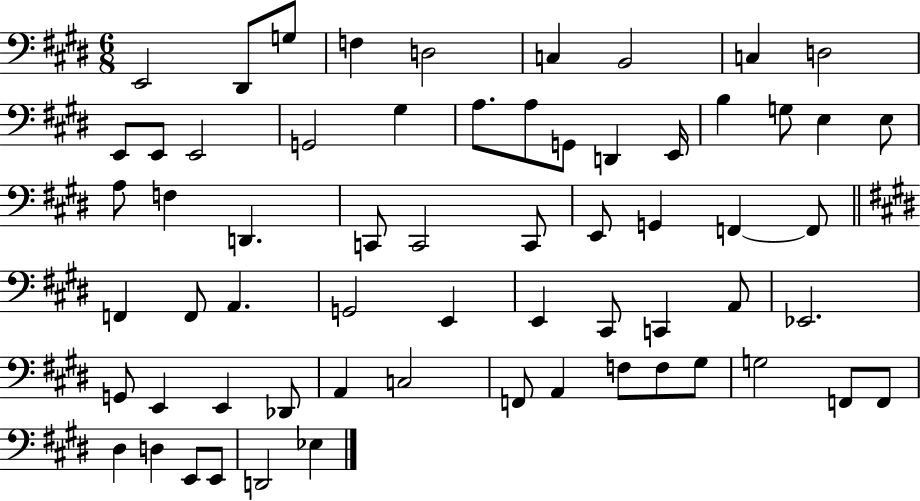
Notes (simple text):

E2/h D#2/e G3/e F3/q D3/h C3/q B2/h C3/q D3/h E2/e E2/e E2/h G2/h G#3/q A3/e. A3/e G2/e D2/q E2/s B3/q G3/e E3/q E3/e A3/e F3/q D2/q. C2/e C2/h C2/e E2/e G2/q F2/q F2/e F2/q F2/e A2/q. G2/h E2/q E2/q C#2/e C2/q A2/e Eb2/h. G2/e E2/q E2/q Db2/e A2/q C3/h F2/e A2/q F3/e F3/e G#3/e G3/h F2/e F2/e D#3/q D3/q E2/e E2/e D2/h Eb3/q